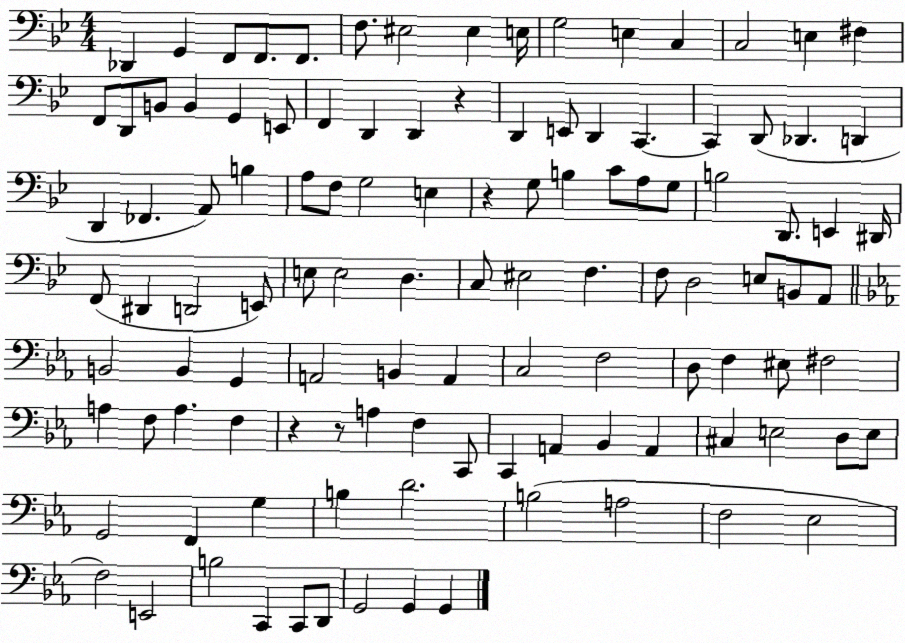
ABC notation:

X:1
T:
M:4/4
L:1/8
K:Bb clef=bass
_D,,2 G,,2 F,, F,,3/2 F,,3/2 | F,3/2 ^E,4 ^E,2 =E,/2 | G,4 =E,2 C,2 | C,4 =E,2 ^F,2 |
F,, D,, =B,, =B,,2 G,,2 =E,, | F,,2 D,,2 D,,2 z2 | D,,2 =E,, D,,2 C,,3- | C,,2 (D,, _D,,3 =D,,2 |
D,,2 _F,,3 A,,) =B,2 | A, F, G,4 =E,2 | z2 G, =B,2 C A, G, | =B,4 D,,3/2 =E,,2 ^D,,/2 |
(F,, ^D,,2 =D,,4 =E,,) | =E, =E,4 D,3 | C, ^E,4 F,3 | F, D,4 =E, =B,, A,, ||
K:Cm clef=bass
=B,,4 =B,,2 G,,2 | =A,,4 =B,,2 =A,,2 | C,4 F,4 | D, F,2 ^E, ^F,4 |
=A,2 F, =A,3 F,2 | z2 z =A,2 F,2 C,, | C,,2 =A,,2 B,,2 =A,,2 | ^C,2 =E,4 D, =E, |
G,,4 F,,2 G,2 | =B,2 D6 | (=B,4 =A,4 | F,4 E,4 |
F,4) =E,,4 | =B,4 C,,2 C,, D,, | G,,4 G,,2 G,,2 |]